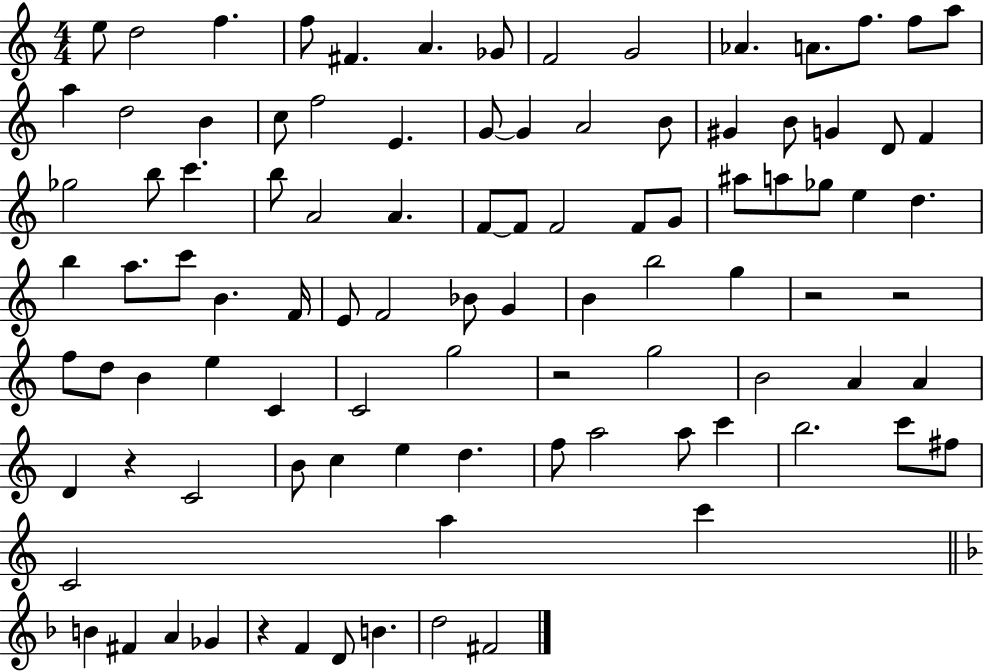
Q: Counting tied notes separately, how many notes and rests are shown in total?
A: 98